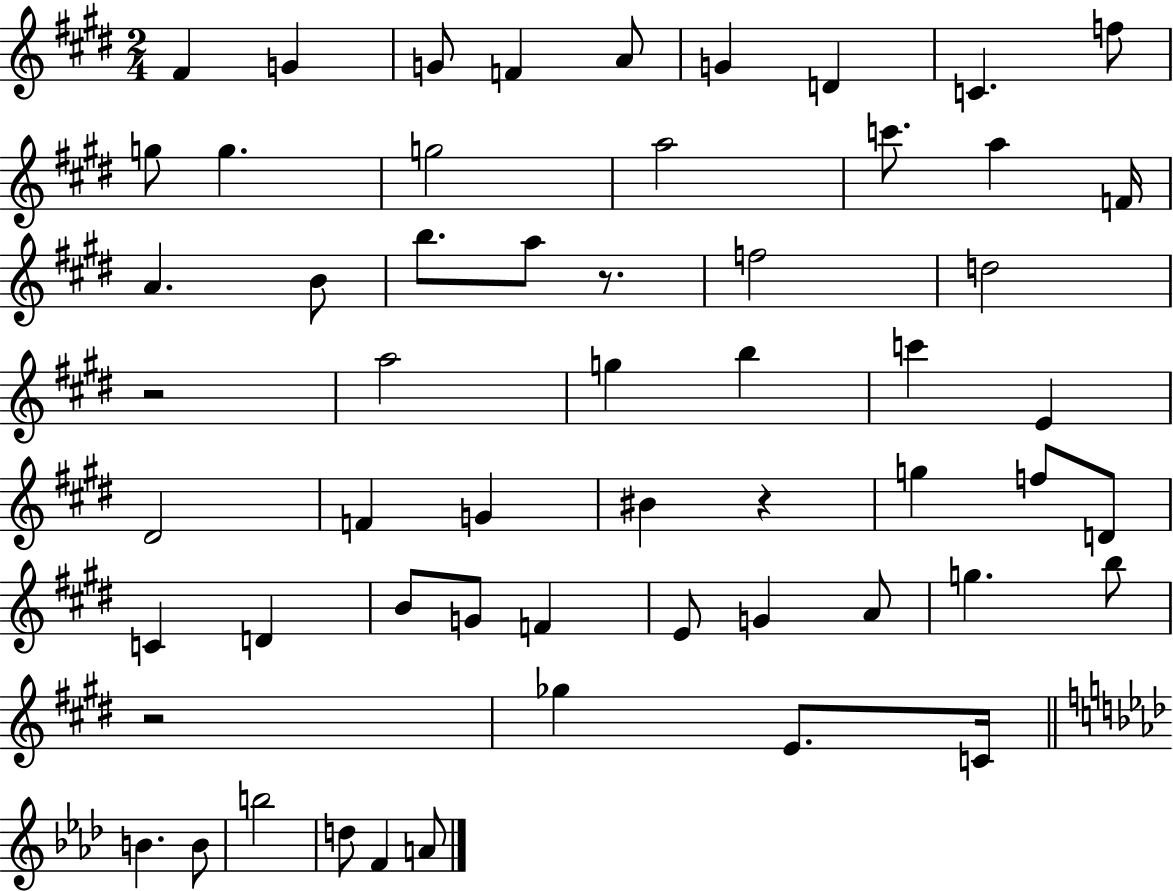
{
  \clef treble
  \numericTimeSignature
  \time 2/4
  \key e \major
  fis'4 g'4 | g'8 f'4 a'8 | g'4 d'4 | c'4. f''8 | \break g''8 g''4. | g''2 | a''2 | c'''8. a''4 f'16 | \break a'4. b'8 | b''8. a''8 r8. | f''2 | d''2 | \break r2 | a''2 | g''4 b''4 | c'''4 e'4 | \break dis'2 | f'4 g'4 | bis'4 r4 | g''4 f''8 d'8 | \break c'4 d'4 | b'8 g'8 f'4 | e'8 g'4 a'8 | g''4. b''8 | \break r2 | ges''4 e'8. c'16 | \bar "||" \break \key f \minor b'4. b'8 | b''2 | d''8 f'4 a'8 | \bar "|."
}